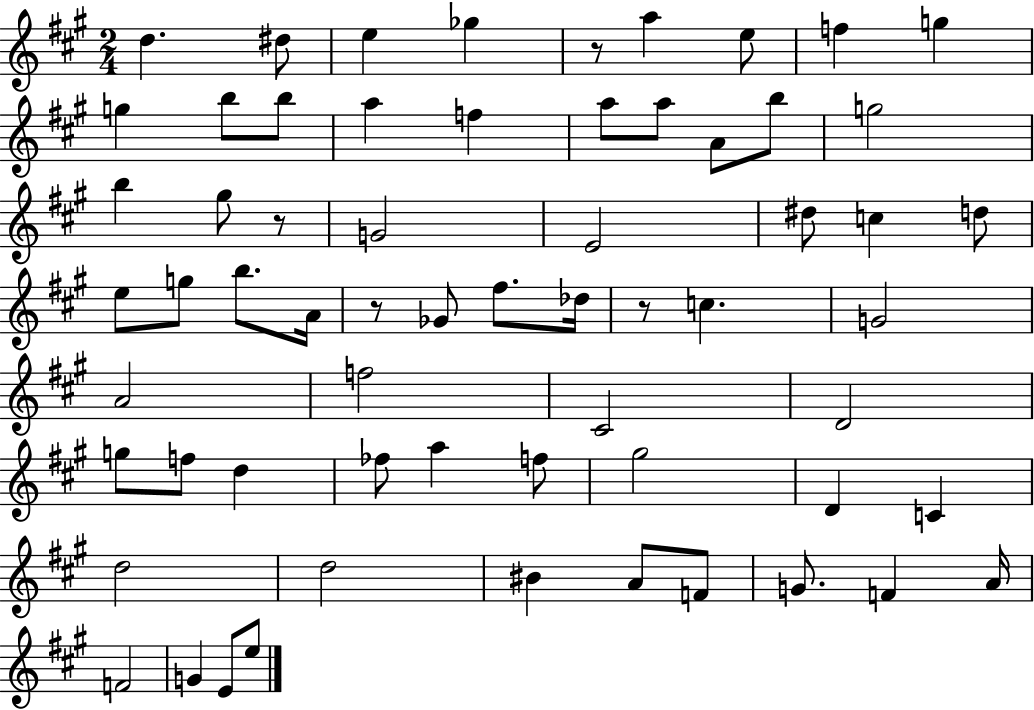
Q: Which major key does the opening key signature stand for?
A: A major